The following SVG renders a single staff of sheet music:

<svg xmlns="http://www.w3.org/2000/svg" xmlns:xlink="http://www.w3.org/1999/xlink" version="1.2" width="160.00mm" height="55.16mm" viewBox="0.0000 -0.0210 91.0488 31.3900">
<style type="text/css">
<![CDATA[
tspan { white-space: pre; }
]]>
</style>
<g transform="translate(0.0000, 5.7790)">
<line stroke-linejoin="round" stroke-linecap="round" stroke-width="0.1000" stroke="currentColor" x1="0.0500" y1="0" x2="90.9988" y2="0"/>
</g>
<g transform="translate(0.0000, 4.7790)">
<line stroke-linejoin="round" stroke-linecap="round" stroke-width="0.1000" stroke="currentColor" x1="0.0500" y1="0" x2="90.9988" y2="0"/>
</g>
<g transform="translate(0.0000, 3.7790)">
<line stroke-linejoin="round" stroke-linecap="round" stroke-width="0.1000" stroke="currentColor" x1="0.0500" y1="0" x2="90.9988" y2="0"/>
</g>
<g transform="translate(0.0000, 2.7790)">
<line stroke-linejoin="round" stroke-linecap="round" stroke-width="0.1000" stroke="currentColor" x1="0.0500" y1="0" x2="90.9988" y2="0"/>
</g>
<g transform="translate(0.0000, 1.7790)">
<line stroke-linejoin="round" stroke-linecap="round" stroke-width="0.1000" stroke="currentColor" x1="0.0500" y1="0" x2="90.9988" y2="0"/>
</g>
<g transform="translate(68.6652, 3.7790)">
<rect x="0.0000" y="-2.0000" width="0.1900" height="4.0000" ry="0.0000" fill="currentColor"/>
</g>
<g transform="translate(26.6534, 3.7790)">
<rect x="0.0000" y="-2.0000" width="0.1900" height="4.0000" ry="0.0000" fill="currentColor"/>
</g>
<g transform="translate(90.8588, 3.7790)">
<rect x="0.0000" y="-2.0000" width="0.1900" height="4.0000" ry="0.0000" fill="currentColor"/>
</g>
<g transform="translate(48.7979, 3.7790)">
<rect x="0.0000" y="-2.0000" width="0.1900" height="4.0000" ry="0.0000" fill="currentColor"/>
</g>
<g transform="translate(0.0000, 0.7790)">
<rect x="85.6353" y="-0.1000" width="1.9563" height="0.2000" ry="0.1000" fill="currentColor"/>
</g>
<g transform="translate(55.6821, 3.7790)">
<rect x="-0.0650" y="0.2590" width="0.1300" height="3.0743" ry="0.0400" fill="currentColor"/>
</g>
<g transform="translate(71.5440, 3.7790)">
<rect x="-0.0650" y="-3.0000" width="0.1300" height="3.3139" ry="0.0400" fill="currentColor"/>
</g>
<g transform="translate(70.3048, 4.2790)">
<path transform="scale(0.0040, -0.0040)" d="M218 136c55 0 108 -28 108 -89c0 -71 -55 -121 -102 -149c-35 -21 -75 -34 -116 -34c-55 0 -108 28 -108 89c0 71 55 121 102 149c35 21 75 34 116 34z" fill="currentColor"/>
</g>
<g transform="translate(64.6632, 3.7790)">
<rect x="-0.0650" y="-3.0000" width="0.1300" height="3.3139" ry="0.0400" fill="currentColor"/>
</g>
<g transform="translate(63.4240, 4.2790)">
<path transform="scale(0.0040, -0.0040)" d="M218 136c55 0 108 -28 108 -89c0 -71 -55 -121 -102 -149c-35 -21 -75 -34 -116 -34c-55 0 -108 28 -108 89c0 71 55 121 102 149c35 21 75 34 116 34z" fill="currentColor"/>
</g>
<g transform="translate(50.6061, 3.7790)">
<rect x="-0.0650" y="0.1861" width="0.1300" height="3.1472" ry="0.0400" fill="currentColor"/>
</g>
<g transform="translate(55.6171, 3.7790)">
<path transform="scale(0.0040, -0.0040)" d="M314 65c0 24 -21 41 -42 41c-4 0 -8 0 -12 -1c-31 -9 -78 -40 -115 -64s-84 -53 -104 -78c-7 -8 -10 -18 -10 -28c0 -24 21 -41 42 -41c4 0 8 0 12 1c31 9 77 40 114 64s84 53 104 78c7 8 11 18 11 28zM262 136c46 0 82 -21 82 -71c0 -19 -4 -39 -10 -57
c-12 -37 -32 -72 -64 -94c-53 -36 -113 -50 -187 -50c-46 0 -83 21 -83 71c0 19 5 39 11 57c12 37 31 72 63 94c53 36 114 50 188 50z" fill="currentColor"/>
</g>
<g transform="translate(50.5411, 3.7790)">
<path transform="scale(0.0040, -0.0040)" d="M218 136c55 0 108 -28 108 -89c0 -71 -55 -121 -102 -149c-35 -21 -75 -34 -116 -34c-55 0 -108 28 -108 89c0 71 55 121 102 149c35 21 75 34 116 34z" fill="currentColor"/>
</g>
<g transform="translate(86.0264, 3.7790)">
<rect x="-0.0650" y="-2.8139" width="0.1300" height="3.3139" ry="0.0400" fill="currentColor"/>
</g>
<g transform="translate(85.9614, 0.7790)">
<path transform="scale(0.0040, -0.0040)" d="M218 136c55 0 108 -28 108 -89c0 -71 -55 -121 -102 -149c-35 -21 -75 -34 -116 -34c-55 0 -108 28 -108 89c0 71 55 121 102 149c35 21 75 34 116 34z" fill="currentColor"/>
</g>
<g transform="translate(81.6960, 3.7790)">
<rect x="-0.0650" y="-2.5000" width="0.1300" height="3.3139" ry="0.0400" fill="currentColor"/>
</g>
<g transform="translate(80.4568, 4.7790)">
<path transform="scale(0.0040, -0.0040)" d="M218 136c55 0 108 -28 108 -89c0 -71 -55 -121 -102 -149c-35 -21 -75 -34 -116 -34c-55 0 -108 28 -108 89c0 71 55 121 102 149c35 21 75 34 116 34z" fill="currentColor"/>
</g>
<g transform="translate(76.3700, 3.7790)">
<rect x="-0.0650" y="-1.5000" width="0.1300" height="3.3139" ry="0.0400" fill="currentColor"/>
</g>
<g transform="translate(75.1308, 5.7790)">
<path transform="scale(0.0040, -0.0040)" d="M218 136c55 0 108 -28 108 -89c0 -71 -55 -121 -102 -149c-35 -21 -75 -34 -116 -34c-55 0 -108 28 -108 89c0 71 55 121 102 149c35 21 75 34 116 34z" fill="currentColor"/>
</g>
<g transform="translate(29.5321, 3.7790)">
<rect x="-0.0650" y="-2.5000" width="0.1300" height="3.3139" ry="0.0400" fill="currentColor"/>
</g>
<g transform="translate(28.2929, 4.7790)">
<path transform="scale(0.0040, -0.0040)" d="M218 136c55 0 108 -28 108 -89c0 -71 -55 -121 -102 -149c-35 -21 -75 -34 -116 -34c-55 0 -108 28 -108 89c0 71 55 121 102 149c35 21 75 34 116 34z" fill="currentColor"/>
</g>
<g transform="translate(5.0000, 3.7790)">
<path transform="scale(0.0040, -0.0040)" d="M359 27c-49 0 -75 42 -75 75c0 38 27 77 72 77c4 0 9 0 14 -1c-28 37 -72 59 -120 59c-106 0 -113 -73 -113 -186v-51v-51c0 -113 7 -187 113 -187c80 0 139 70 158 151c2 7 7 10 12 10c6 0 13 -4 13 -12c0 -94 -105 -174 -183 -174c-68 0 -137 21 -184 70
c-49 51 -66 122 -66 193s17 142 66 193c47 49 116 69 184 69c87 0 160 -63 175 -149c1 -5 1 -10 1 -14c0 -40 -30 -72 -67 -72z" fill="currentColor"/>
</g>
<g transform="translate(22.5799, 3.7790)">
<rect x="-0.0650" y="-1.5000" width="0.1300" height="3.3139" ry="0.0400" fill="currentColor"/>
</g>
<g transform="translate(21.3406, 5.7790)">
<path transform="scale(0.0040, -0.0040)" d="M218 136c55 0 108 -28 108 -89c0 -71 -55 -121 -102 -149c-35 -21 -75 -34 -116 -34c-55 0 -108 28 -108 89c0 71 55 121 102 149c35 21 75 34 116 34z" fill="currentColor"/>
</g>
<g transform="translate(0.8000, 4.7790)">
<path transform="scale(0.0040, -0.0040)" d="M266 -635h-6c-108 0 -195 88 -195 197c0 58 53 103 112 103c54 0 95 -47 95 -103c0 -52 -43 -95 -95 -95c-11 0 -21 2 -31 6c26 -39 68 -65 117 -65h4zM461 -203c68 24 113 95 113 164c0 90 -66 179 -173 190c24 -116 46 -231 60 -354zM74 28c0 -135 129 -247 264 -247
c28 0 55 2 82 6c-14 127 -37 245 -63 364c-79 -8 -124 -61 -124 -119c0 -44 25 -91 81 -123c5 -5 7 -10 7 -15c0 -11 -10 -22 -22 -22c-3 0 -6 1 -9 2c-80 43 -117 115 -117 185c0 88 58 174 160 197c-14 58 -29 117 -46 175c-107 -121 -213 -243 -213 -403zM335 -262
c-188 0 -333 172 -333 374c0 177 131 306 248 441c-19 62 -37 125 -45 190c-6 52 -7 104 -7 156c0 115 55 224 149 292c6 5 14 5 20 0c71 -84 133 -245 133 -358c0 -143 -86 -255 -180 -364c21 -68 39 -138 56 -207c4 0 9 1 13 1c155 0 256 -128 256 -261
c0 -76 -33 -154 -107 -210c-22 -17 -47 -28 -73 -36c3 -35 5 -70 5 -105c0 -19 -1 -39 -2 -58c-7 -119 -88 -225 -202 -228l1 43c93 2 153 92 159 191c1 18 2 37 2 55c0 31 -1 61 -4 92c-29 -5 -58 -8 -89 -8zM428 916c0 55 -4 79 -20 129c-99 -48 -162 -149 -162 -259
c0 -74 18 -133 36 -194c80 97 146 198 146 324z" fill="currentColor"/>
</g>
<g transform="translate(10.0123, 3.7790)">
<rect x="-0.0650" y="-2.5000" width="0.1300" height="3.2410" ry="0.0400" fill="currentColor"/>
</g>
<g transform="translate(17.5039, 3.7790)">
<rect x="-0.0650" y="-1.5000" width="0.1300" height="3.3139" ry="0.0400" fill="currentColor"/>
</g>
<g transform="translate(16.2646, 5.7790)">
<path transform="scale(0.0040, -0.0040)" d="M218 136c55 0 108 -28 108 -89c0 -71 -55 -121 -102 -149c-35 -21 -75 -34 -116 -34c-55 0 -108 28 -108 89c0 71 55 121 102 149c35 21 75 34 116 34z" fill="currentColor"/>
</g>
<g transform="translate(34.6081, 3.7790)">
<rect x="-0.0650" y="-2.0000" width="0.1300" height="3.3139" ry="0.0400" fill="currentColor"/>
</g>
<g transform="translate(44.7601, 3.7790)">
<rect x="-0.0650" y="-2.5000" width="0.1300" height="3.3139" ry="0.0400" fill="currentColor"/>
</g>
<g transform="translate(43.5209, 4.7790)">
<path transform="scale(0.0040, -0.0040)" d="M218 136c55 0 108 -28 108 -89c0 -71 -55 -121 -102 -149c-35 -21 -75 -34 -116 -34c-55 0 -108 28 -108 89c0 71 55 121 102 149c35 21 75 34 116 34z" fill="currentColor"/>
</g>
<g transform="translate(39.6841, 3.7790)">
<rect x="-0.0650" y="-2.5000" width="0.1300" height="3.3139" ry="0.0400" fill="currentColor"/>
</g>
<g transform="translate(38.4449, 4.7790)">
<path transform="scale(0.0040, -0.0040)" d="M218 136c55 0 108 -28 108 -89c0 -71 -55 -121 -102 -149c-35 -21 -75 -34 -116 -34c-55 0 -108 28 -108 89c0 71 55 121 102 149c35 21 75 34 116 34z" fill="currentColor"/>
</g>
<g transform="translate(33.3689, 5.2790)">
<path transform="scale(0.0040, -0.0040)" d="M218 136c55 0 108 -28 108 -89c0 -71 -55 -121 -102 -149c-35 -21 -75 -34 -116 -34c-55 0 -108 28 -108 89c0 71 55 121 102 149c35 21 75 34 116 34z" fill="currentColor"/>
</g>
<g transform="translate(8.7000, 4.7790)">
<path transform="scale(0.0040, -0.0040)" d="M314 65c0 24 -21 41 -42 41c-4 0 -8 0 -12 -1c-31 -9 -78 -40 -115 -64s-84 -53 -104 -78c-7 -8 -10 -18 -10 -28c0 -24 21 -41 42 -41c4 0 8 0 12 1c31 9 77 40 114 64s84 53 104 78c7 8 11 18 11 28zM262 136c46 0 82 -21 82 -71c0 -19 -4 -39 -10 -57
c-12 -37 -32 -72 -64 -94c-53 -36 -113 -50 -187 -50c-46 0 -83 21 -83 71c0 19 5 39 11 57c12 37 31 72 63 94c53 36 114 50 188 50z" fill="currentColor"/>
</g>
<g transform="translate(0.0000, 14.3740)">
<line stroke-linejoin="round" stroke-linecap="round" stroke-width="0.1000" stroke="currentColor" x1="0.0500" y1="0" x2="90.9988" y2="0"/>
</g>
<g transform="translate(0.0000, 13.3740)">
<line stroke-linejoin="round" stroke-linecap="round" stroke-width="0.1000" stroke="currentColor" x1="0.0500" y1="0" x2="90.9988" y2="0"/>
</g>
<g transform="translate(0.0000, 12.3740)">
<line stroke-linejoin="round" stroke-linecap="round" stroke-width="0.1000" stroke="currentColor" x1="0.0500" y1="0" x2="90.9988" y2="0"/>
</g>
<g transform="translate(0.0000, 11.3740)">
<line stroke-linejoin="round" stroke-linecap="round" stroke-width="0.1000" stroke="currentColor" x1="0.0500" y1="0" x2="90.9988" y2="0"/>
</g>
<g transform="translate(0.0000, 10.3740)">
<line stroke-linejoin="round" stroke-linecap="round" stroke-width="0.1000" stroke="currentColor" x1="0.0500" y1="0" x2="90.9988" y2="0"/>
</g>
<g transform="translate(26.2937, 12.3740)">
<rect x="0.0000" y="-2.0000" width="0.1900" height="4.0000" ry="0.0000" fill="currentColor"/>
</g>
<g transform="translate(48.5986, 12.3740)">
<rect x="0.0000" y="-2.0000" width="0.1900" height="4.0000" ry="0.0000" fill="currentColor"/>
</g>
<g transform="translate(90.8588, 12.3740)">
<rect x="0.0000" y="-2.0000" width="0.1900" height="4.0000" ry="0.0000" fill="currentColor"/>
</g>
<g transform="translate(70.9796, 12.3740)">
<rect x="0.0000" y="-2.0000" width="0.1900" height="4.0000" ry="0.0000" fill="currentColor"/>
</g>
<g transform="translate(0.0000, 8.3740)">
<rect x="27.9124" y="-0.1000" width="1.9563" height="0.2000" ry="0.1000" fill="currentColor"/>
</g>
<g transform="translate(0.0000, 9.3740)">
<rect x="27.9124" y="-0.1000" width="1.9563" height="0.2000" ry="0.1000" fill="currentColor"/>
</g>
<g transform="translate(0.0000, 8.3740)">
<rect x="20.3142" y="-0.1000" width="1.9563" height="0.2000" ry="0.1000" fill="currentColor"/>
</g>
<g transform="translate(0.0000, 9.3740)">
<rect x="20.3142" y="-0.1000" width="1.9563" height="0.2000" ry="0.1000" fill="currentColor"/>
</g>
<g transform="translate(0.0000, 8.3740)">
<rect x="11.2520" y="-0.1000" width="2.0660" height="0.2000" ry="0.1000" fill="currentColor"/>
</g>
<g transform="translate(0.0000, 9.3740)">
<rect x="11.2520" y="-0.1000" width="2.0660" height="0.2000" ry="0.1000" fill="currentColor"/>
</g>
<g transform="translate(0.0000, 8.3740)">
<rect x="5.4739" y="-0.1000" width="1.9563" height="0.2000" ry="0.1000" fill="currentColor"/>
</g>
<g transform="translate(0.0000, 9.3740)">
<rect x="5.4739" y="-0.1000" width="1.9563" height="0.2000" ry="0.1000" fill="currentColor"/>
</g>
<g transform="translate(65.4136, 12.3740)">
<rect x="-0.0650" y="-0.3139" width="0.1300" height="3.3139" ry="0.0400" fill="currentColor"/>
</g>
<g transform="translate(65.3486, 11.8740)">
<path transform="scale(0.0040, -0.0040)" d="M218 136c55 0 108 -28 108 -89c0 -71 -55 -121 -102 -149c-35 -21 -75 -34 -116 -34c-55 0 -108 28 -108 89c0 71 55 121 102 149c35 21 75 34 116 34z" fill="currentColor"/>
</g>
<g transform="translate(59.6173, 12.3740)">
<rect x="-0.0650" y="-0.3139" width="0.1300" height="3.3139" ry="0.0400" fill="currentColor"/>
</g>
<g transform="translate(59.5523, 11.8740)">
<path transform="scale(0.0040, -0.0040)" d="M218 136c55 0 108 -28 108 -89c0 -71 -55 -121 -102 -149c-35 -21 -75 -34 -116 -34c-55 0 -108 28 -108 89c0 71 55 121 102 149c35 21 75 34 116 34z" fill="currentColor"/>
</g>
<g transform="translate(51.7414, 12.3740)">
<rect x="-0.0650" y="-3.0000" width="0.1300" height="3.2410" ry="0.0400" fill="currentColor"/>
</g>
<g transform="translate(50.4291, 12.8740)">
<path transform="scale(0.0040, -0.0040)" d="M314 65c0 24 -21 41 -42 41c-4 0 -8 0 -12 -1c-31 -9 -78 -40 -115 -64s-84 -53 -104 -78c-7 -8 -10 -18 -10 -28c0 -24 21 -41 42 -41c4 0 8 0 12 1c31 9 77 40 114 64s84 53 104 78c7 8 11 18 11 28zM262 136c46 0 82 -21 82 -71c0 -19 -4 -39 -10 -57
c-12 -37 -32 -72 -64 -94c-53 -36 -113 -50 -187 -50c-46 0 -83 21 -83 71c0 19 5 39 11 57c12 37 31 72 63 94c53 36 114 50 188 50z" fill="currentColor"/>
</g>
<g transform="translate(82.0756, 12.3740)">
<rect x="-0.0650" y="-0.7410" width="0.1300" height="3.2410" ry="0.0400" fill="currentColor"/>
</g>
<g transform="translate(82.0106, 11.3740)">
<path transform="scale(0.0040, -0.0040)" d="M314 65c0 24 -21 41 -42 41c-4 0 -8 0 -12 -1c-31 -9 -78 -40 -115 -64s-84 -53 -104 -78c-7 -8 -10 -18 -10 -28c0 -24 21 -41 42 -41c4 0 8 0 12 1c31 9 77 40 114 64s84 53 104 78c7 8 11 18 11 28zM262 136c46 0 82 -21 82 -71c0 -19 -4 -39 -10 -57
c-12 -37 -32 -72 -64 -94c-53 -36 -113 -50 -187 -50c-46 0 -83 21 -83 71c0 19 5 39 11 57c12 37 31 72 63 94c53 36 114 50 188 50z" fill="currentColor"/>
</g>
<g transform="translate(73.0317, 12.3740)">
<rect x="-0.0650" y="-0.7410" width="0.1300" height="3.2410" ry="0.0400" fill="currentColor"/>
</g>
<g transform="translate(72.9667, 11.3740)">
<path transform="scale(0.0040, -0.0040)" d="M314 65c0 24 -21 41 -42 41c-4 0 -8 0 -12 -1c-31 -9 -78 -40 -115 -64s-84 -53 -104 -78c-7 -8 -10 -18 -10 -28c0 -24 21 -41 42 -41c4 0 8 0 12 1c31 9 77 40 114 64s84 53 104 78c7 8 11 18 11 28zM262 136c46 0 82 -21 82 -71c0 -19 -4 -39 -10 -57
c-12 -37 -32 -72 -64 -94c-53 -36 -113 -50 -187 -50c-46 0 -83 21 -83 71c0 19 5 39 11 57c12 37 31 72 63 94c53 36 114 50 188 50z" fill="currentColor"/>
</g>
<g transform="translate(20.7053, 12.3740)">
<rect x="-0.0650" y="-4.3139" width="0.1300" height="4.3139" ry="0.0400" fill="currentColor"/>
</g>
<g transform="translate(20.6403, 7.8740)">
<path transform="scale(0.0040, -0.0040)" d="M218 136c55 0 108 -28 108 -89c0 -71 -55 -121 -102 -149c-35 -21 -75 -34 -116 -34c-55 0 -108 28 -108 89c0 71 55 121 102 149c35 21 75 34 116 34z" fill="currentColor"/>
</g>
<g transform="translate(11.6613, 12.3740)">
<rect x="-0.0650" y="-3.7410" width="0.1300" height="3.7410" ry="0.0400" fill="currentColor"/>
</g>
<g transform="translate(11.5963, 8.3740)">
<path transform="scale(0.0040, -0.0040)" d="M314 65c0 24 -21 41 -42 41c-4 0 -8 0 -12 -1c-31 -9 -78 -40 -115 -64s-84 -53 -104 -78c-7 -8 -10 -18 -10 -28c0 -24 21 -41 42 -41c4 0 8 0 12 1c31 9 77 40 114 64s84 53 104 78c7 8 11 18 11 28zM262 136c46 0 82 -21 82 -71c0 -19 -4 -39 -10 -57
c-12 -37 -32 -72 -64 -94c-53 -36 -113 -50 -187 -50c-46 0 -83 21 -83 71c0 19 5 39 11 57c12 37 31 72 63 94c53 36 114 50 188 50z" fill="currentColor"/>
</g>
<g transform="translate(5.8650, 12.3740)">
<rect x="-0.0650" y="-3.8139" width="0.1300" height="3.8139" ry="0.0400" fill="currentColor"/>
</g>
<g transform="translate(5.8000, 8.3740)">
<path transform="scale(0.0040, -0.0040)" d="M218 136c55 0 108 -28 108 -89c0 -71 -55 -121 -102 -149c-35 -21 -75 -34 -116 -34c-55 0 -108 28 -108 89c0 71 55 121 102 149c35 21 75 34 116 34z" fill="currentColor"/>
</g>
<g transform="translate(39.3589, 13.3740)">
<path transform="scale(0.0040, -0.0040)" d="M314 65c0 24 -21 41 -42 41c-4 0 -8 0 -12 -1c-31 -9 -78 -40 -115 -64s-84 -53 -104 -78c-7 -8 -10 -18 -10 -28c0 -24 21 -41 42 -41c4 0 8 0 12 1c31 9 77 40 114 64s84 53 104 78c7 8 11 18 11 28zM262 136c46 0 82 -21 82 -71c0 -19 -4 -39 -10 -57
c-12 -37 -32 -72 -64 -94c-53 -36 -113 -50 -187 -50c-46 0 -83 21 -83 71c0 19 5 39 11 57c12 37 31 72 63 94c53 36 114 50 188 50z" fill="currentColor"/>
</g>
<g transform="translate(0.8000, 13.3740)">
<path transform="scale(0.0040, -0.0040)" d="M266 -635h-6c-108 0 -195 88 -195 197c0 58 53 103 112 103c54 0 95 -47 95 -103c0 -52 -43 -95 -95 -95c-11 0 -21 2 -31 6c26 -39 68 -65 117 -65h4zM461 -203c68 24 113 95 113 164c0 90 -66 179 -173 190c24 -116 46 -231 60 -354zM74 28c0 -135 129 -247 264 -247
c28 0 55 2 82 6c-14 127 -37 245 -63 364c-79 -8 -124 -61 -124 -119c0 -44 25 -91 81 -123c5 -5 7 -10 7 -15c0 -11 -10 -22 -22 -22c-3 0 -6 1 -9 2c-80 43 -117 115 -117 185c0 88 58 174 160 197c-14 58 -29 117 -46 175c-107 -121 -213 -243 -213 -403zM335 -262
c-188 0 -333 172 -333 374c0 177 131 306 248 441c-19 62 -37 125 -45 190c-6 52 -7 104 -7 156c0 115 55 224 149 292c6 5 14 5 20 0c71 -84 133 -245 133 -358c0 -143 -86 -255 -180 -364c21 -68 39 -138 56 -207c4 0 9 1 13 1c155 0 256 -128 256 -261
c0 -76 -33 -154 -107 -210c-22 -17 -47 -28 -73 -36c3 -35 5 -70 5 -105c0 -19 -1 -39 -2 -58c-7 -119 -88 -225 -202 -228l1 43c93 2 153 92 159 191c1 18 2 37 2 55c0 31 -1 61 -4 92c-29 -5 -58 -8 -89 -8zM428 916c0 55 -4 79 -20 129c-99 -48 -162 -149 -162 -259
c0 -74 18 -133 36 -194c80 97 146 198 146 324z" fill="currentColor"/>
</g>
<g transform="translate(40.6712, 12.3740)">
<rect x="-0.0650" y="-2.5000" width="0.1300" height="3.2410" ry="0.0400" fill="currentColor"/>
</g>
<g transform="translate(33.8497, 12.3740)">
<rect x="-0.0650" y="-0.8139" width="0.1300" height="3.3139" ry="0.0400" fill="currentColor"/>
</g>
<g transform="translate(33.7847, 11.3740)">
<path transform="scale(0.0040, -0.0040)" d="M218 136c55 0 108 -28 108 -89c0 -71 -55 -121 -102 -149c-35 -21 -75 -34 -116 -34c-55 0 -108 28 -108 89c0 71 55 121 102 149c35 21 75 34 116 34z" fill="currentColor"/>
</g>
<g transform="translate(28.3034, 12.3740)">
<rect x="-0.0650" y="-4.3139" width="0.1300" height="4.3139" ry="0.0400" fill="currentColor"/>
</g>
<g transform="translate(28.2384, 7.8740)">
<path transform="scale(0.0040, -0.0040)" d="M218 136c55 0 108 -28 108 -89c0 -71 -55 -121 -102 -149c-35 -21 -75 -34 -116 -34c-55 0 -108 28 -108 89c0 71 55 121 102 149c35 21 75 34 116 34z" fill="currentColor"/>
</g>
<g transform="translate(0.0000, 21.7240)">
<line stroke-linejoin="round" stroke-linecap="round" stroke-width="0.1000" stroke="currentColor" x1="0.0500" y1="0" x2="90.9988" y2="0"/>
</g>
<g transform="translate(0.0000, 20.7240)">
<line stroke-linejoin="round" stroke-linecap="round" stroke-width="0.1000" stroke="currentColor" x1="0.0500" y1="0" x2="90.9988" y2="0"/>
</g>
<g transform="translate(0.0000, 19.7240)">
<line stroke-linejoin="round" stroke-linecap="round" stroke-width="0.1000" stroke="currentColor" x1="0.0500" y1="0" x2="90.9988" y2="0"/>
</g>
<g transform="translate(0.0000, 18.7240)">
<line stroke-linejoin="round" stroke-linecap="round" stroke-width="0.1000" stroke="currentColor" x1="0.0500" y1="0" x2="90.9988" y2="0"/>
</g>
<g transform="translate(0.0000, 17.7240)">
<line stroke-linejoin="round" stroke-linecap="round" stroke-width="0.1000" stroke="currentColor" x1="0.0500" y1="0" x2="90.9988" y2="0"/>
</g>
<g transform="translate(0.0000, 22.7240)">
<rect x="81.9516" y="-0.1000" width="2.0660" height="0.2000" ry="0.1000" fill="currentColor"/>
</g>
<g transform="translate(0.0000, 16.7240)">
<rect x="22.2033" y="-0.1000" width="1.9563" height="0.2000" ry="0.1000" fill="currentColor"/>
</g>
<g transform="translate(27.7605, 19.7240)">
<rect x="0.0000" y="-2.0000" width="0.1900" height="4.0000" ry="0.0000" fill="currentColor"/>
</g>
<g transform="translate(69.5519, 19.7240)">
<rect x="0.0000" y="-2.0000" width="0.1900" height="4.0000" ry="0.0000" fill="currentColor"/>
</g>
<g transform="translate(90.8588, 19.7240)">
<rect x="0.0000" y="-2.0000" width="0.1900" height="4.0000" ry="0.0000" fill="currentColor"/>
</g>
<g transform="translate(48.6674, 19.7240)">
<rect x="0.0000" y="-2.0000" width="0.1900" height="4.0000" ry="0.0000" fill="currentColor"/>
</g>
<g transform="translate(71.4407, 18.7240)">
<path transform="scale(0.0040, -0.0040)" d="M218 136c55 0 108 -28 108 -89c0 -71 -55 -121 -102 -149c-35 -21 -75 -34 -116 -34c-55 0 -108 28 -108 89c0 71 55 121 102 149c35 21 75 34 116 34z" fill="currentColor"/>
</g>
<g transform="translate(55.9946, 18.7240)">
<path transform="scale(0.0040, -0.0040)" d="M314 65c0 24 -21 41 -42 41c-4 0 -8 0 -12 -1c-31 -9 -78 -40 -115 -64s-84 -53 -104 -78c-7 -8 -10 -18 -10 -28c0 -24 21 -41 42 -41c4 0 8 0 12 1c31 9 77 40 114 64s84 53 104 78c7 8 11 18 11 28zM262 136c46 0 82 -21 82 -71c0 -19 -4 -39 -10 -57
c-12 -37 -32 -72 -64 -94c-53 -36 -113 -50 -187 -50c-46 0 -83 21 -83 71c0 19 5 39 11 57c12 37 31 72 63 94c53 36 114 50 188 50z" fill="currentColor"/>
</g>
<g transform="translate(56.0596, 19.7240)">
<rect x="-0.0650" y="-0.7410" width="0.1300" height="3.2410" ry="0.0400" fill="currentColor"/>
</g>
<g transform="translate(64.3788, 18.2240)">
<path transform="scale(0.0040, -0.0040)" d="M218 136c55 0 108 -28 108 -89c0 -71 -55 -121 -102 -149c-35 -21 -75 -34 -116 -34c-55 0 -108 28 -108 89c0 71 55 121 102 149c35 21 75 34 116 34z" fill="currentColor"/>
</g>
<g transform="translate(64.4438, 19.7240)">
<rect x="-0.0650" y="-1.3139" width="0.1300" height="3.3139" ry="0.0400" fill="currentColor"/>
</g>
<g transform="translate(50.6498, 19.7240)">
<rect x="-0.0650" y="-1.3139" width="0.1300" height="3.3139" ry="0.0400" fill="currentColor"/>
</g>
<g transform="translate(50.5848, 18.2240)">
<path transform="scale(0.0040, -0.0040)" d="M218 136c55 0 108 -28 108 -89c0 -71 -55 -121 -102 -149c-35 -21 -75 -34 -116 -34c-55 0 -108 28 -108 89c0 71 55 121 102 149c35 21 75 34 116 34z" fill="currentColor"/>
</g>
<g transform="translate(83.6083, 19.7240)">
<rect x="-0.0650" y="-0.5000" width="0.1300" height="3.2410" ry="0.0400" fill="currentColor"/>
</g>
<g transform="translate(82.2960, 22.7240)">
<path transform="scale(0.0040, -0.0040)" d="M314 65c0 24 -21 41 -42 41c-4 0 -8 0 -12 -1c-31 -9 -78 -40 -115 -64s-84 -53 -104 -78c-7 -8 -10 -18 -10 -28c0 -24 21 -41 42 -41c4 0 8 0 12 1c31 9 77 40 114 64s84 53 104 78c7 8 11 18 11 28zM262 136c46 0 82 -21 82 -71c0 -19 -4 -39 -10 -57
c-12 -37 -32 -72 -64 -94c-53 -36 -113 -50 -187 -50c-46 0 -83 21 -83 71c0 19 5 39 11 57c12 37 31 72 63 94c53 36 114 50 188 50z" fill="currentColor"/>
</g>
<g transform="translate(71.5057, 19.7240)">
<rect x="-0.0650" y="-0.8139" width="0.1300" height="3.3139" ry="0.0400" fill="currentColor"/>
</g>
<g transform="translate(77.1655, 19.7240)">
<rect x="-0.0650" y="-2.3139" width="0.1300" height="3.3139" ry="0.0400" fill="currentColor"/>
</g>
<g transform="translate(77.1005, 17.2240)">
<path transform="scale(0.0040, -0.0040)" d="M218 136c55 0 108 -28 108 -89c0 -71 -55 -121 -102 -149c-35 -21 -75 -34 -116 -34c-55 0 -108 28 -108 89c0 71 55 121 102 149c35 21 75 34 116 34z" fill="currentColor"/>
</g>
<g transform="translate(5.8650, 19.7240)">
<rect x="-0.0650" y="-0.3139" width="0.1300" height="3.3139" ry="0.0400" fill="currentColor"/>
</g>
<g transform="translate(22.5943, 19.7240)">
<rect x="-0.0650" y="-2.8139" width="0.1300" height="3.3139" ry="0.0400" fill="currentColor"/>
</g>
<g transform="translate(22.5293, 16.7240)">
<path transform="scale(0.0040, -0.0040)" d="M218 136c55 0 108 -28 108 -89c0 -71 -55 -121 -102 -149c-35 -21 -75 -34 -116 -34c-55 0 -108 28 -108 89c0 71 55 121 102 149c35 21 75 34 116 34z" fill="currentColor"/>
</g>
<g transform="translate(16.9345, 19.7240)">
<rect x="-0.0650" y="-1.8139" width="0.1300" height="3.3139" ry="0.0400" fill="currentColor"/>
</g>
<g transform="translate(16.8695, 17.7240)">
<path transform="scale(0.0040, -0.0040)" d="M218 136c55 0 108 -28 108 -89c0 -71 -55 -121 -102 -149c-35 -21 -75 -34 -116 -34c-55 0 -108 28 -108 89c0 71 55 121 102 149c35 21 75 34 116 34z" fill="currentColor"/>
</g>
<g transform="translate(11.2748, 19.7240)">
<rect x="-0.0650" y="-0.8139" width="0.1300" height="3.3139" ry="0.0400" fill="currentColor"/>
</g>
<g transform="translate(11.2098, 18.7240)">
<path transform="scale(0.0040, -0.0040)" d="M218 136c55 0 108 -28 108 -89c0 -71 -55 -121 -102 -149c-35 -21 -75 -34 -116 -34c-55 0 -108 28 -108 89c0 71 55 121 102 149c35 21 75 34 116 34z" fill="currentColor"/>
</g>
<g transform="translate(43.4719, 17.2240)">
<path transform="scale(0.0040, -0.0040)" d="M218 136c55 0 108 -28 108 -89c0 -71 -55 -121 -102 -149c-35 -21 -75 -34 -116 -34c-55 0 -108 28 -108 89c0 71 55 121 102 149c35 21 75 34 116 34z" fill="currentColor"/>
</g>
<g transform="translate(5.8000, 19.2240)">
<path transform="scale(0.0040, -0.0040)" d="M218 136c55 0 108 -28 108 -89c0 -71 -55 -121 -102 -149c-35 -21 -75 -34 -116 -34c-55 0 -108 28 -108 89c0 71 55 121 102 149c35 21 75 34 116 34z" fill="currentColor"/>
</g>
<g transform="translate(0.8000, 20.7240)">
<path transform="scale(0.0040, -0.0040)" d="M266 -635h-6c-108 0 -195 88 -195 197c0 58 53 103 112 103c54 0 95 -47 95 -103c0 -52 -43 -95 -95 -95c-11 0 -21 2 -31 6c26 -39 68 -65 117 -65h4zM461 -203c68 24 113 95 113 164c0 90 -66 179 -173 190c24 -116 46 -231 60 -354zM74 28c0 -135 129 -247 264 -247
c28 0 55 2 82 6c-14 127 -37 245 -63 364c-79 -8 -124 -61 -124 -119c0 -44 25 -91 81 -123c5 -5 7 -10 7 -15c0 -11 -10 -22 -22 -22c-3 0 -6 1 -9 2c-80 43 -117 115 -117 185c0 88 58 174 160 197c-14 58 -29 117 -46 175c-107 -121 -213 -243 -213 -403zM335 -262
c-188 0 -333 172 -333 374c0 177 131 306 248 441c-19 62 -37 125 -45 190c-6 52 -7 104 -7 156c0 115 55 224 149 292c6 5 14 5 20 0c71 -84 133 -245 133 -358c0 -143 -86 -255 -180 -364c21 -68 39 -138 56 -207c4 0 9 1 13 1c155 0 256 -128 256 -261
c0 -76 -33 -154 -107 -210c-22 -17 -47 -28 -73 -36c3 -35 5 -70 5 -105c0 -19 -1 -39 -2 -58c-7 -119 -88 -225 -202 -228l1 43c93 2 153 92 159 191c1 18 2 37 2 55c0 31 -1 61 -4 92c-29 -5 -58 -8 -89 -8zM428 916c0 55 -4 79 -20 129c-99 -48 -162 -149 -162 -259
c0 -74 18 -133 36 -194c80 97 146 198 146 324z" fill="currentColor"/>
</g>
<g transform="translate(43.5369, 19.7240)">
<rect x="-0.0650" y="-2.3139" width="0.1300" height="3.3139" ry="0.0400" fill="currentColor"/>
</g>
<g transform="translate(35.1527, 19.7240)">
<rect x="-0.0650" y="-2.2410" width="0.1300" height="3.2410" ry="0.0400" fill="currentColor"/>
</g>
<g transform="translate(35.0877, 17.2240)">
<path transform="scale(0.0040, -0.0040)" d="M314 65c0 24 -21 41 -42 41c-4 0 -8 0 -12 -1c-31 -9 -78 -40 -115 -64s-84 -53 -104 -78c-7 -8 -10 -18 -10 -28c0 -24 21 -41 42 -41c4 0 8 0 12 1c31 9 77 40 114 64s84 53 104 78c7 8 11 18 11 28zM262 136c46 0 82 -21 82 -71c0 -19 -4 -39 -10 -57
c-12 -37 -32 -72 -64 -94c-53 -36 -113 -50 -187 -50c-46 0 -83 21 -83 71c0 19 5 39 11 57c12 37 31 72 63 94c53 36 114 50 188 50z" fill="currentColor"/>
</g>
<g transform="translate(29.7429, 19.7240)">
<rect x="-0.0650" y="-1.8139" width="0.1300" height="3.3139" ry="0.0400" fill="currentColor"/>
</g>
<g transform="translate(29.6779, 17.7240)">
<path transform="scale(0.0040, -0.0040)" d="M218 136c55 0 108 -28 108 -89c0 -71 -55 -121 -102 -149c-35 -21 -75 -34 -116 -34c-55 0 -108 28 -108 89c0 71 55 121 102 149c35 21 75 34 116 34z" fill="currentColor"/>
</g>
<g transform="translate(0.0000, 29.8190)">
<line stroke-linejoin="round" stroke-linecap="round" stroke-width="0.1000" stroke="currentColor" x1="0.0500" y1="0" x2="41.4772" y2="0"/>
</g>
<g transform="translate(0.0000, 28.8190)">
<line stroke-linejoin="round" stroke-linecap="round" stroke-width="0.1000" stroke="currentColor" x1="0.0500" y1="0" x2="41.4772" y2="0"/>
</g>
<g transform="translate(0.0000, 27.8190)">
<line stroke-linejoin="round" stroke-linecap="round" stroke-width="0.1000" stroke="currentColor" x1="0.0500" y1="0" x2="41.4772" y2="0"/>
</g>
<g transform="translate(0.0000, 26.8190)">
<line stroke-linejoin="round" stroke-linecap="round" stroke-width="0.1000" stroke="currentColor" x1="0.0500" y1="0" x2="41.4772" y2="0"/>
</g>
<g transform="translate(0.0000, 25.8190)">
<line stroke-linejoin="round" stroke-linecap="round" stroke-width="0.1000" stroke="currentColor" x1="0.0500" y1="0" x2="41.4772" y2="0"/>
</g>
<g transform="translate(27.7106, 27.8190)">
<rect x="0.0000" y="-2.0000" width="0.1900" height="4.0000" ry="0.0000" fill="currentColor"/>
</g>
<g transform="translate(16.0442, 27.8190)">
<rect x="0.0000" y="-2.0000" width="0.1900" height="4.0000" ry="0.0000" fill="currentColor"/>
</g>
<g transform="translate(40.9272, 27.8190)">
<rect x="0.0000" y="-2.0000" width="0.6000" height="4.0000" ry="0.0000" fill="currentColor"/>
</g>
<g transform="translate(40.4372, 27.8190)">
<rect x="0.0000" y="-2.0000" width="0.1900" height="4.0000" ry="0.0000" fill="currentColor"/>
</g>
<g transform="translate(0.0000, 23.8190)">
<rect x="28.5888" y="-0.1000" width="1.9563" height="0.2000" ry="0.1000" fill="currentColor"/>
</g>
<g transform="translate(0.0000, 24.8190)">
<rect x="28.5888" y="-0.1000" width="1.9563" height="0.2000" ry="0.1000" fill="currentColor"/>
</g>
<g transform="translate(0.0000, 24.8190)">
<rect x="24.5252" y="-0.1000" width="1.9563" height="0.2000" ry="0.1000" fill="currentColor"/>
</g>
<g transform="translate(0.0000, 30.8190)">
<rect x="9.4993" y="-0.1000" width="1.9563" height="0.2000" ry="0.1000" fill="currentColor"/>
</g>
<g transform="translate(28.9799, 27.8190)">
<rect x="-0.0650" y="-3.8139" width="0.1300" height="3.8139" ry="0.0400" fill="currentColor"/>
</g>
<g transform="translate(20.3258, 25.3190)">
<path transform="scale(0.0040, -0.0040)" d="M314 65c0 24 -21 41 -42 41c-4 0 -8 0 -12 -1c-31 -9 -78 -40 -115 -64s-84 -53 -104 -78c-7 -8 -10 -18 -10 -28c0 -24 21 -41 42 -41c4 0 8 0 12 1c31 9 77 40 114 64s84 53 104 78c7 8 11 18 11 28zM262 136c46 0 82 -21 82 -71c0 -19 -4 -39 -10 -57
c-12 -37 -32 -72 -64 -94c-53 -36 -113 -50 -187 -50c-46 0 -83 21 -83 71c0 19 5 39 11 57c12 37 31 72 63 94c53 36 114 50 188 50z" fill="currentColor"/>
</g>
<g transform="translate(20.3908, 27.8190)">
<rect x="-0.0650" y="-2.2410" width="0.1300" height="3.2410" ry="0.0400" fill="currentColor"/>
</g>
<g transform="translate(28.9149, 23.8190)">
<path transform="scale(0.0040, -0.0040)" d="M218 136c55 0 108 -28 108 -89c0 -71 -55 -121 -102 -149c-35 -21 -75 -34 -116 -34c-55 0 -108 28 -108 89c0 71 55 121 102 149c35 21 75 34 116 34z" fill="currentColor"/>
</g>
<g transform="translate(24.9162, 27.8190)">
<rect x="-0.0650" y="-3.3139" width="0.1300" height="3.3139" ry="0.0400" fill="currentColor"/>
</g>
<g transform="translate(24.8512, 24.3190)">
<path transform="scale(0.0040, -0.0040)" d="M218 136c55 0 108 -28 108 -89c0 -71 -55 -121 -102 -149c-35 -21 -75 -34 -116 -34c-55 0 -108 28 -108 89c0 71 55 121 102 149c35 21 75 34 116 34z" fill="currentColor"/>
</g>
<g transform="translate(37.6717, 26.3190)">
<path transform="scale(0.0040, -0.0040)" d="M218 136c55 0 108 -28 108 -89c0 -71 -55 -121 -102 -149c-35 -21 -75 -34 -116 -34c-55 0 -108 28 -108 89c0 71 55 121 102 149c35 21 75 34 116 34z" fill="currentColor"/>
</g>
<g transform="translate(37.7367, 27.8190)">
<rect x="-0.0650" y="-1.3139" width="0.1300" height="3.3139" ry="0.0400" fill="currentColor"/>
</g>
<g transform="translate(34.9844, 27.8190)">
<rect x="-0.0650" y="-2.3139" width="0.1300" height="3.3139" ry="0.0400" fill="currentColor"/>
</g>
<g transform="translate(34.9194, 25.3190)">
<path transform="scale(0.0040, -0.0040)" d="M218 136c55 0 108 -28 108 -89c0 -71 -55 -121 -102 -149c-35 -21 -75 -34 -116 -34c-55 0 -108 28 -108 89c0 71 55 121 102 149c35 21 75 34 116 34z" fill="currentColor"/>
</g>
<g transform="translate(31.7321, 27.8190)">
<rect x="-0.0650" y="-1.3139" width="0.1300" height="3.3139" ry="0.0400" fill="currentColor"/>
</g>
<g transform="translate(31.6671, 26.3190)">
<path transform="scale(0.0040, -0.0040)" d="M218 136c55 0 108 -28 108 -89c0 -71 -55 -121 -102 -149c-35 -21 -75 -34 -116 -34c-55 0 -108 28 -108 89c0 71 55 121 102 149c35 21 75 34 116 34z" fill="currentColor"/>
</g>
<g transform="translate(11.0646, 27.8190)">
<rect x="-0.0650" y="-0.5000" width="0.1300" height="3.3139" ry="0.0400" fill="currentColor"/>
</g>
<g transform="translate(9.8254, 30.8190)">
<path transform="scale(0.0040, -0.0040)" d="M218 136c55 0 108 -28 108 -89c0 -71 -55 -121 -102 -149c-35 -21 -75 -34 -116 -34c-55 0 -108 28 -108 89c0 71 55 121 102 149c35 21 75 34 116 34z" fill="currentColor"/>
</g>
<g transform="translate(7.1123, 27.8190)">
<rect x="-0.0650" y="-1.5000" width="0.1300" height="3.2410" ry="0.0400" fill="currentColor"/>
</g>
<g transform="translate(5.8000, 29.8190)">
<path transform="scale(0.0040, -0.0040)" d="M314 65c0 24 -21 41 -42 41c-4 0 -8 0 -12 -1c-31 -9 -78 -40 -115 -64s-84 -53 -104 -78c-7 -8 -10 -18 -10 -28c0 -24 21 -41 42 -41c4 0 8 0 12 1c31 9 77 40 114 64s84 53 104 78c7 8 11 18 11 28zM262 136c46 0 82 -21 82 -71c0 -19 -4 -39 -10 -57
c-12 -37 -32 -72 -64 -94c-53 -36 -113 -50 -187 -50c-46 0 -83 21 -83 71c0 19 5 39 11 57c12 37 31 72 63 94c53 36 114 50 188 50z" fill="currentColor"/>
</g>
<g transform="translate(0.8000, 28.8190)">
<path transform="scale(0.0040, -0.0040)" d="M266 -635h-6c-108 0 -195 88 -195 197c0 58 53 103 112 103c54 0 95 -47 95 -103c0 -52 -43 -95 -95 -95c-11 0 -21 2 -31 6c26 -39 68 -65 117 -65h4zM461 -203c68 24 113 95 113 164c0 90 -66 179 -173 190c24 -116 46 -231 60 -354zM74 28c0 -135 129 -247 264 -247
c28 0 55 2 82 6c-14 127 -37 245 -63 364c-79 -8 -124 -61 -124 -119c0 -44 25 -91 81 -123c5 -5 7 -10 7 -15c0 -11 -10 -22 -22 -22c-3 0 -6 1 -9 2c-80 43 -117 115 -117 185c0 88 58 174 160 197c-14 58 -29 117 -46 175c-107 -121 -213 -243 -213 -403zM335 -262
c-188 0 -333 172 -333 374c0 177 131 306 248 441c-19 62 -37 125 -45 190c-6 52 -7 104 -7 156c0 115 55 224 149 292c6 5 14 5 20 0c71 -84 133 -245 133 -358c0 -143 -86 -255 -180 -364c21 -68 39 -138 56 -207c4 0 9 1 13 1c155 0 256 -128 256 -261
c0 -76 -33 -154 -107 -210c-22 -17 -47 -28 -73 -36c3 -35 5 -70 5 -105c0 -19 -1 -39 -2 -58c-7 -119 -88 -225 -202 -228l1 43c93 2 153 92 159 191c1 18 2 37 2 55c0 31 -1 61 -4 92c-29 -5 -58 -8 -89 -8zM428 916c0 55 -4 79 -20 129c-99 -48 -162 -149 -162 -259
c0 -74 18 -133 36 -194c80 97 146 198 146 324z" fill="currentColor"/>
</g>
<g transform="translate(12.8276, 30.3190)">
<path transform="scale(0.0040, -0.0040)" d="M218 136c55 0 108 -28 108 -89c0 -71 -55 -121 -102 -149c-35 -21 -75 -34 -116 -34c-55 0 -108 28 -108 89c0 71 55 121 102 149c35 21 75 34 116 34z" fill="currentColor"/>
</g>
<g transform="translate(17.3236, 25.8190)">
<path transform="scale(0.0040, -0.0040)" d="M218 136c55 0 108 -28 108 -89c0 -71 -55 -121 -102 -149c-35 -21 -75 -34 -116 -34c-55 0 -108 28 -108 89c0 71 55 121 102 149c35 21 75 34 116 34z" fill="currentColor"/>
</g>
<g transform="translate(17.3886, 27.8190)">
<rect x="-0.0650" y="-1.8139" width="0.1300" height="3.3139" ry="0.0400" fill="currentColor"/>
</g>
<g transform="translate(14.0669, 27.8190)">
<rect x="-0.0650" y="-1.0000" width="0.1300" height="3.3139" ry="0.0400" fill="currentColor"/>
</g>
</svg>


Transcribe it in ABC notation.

X:1
T:
M:C
L:1/8
K:C
G4 E2 E2 | G2 F2 G2 G2 | B2 B4 A2 | A2 E2 G2 a2 |
c'2 c'4 d'2 | d'2 d2 G4 | A4 c2 c2 | d4 d4 |
c2 d2 f2 a2 | f2 g4 g2 | e2 d4 e2 | d2 g2 C4 |
E4 C2 D2 | f2 g4 b2 | c'2 e2 g2 e2 |]